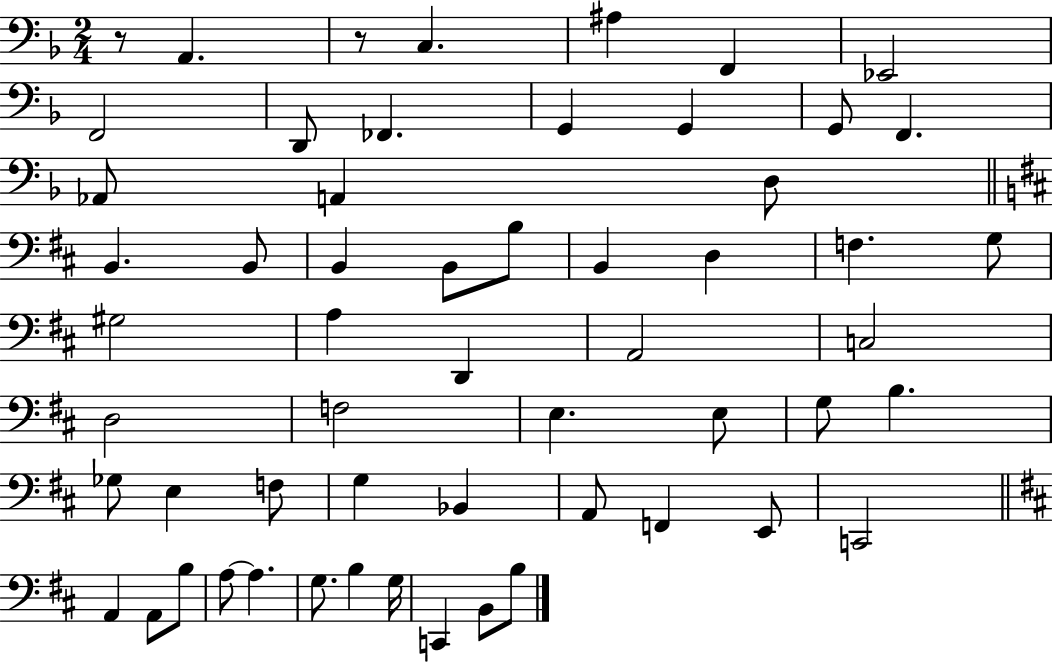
R/e A2/q. R/e C3/q. A#3/q F2/q Eb2/h F2/h D2/e Fb2/q. G2/q G2/q G2/e F2/q. Ab2/e A2/q D3/e B2/q. B2/e B2/q B2/e B3/e B2/q D3/q F3/q. G3/e G#3/h A3/q D2/q A2/h C3/h D3/h F3/h E3/q. E3/e G3/e B3/q. Gb3/e E3/q F3/e G3/q Bb2/q A2/e F2/q E2/e C2/h A2/q A2/e B3/e A3/e A3/q. G3/e. B3/q G3/s C2/q B2/e B3/e